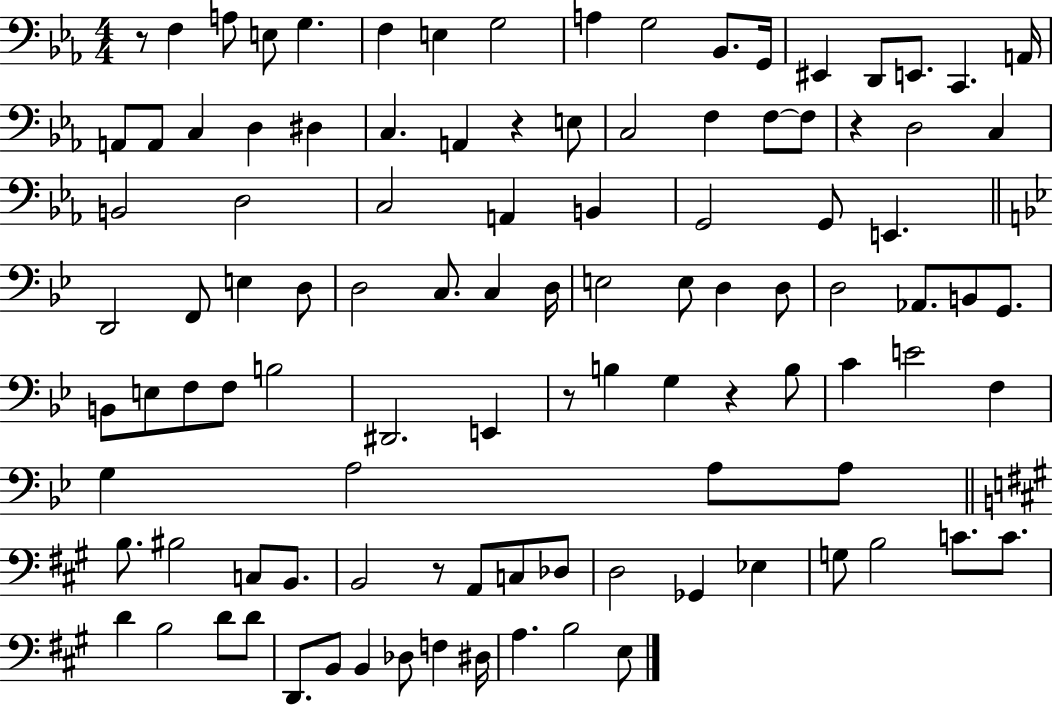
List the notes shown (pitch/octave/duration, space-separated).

R/e F3/q A3/e E3/e G3/q. F3/q E3/q G3/h A3/q G3/h Bb2/e. G2/s E#2/q D2/e E2/e. C2/q. A2/s A2/e A2/e C3/q D3/q D#3/q C3/q. A2/q R/q E3/e C3/h F3/q F3/e F3/e R/q D3/h C3/q B2/h D3/h C3/h A2/q B2/q G2/h G2/e E2/q. D2/h F2/e E3/q D3/e D3/h C3/e. C3/q D3/s E3/h E3/e D3/q D3/e D3/h Ab2/e. B2/e G2/e. B2/e E3/e F3/e F3/e B3/h D#2/h. E2/q R/e B3/q G3/q R/q B3/e C4/q E4/h F3/q G3/q A3/h A3/e A3/e B3/e. B#3/h C3/e B2/e. B2/h R/e A2/e C3/e Db3/e D3/h Gb2/q Eb3/q G3/e B3/h C4/e. C4/e. D4/q B3/h D4/e D4/e D2/e. B2/e B2/q Db3/e F3/q D#3/s A3/q. B3/h E3/e